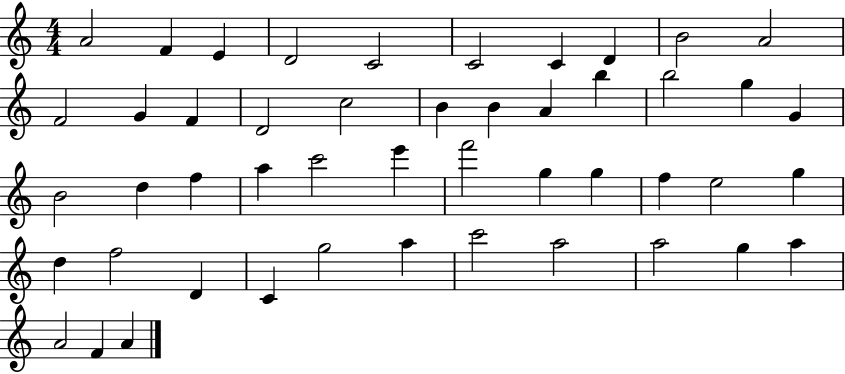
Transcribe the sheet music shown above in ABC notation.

X:1
T:
M:4/4
L:1/8
K:C
A4 F2 E2 | D4 C4 | C4 C2 D2 | B4 A4 |
F4 G2 F2 | D4 c4 | B2 B2 A2 b2 | b4 g2 G2 |
B4 d2 f2 | a2 c'4 e'2 | f'4 g2 g2 | f2 e4 g2 |
d2 f4 D2 | C2 g4 a2 | c'4 a4 | a4 g2 a2 |
A4 F2 A2 |]